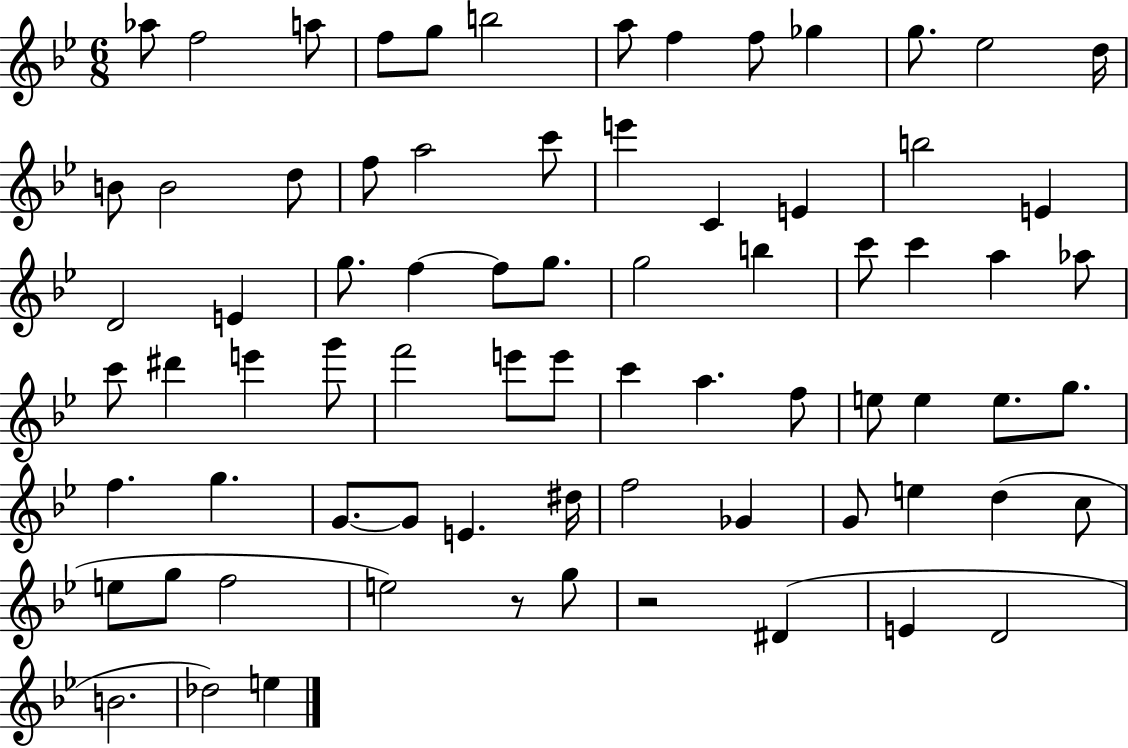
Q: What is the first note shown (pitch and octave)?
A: Ab5